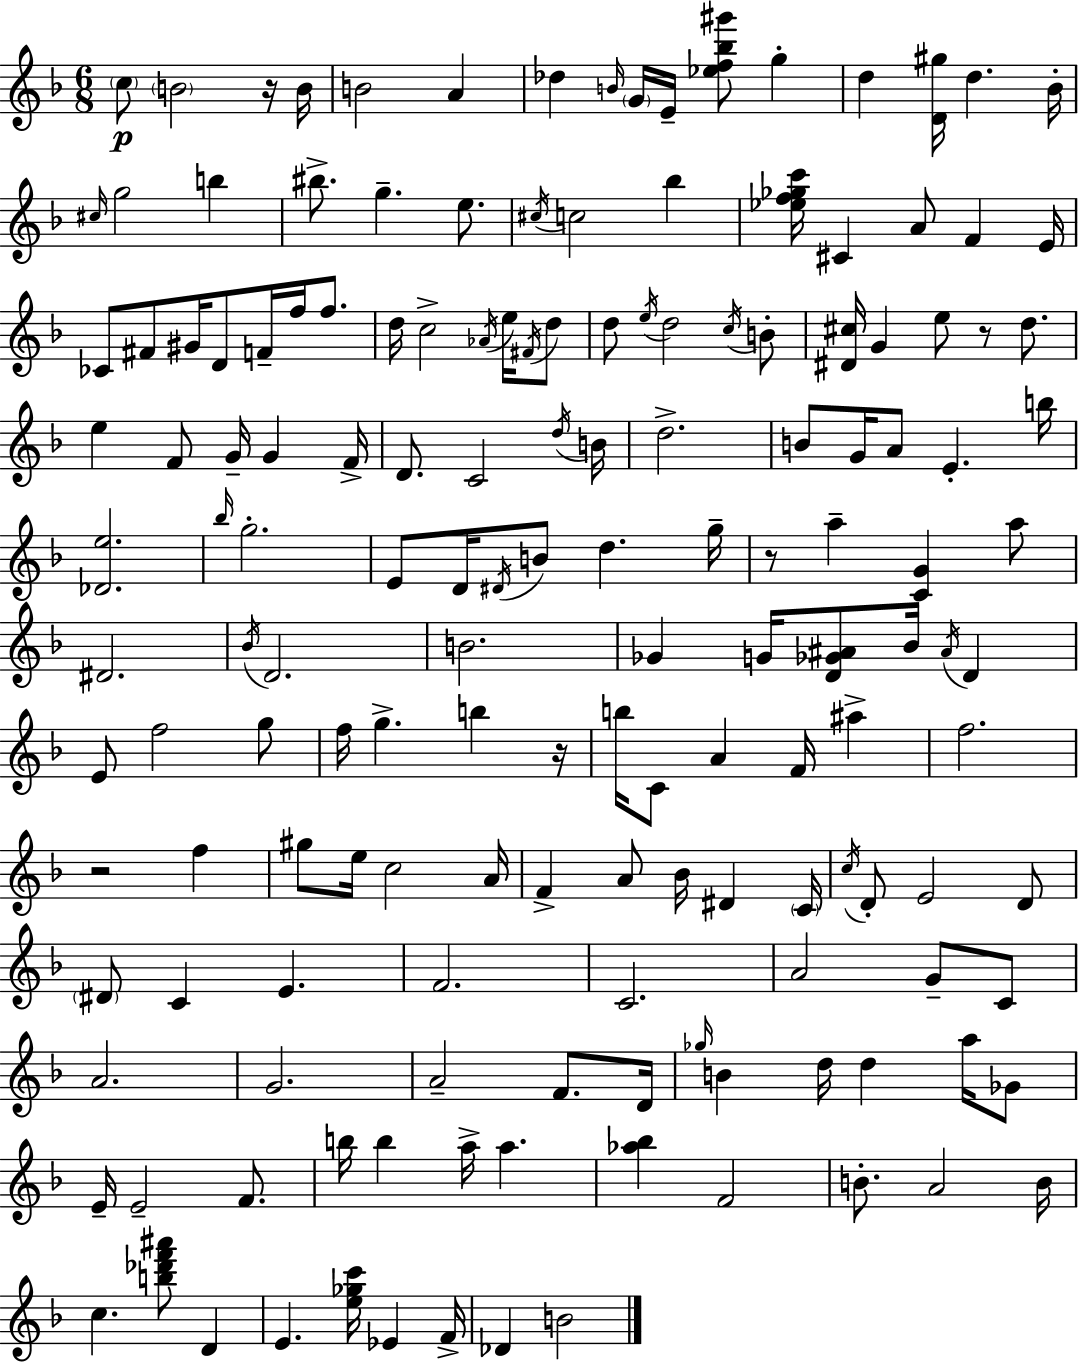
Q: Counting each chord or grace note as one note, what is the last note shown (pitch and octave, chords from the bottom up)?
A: B4